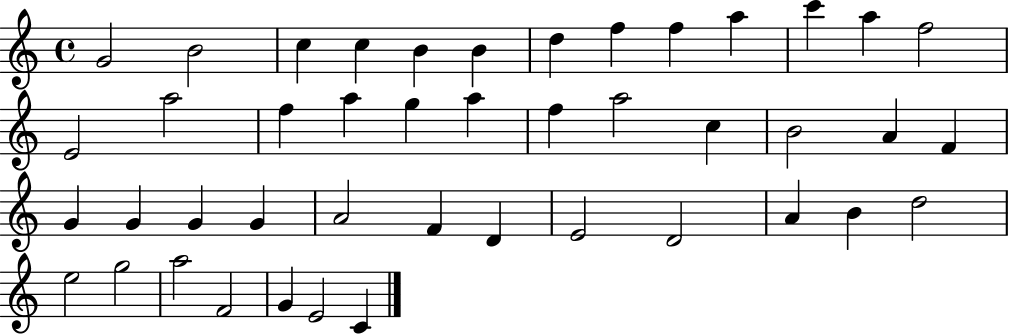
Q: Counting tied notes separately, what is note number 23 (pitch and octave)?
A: B4